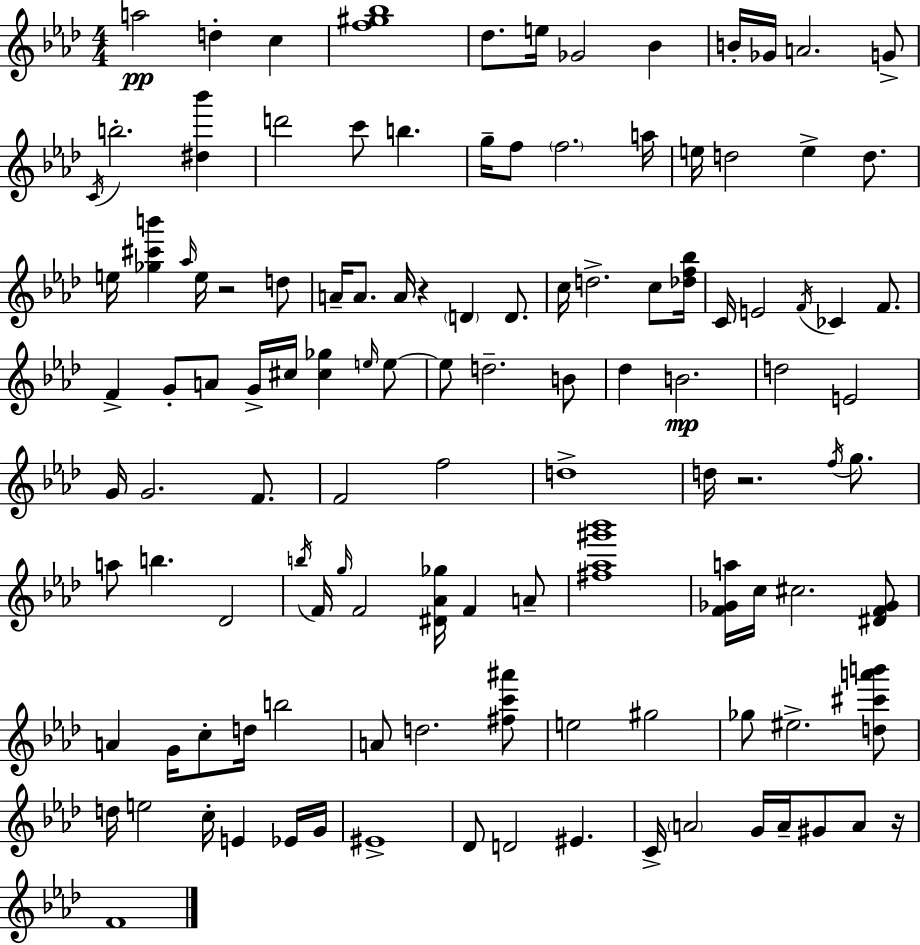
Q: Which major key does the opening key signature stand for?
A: Ab major